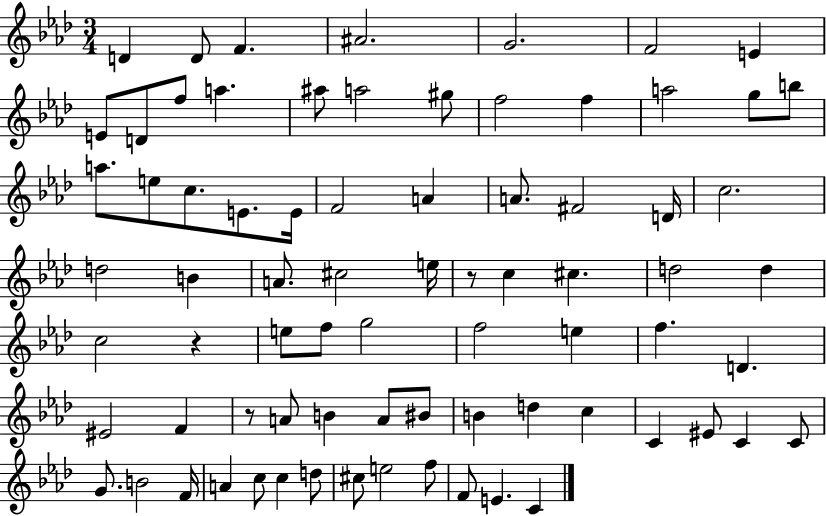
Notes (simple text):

D4/q D4/e F4/q. A#4/h. G4/h. F4/h E4/q E4/e D4/e F5/e A5/q. A#5/e A5/h G#5/e F5/h F5/q A5/h G5/e B5/e A5/e. E5/e C5/e. E4/e. E4/s F4/h A4/q A4/e. F#4/h D4/s C5/h. D5/h B4/q A4/e. C#5/h E5/s R/e C5/q C#5/q. D5/h D5/q C5/h R/q E5/e F5/e G5/h F5/h E5/q F5/q. D4/q. E#4/h F4/q R/e A4/e B4/q A4/e B#4/e B4/q D5/q C5/q C4/q E#4/e C4/q C4/e G4/e. B4/h F4/s A4/q C5/e C5/q D5/e C#5/e E5/h F5/e F4/e E4/q. C4/q